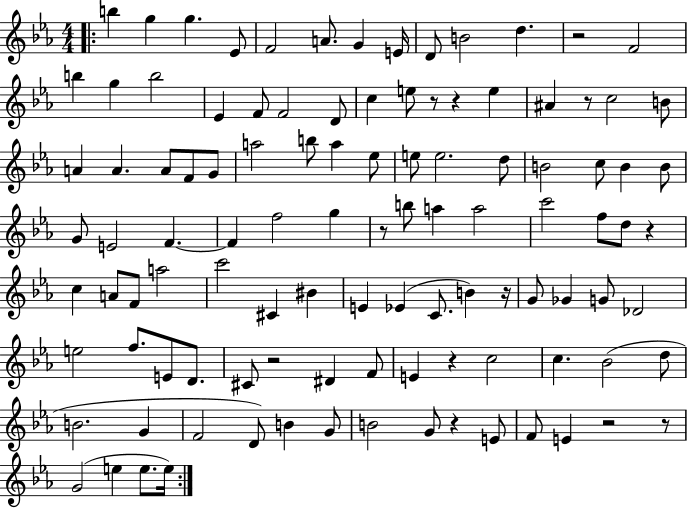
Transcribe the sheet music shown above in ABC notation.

X:1
T:
M:4/4
L:1/8
K:Eb
|: =b2 g2 g3 E | F4 =A3/2 G2 =E/2 | D =B4 d3 | z4 F4 |
=b2 g2 =b4 | E2 F F4 D | c2 =e z z2 =e2 | ^A2 z c4 =B |
=A2 =A3 =A F G | =a4 =b =a2 e | =e =e6 d | =B4 c =B2 =B |
G =E4 F3- | F2 f4 g2 | z =b =a2 =a4 | c'4 f d z2 |
c2 =A F =a4 | c'4 ^C2 ^B2 | =E2 (_E2 C3/2 =B2) z/2 | G _G2 =G _D4 |
=e4 f3/2 =E D3/2 | ^C z4 ^D2 F | =E2 z2 c4 | c3 (B4 d |
=B6 G2 | F4 D) =B2 G | =B4 G z2 =E | F =E2 z4 z |
(G4 =e2 =e3/2 =e/2) :|